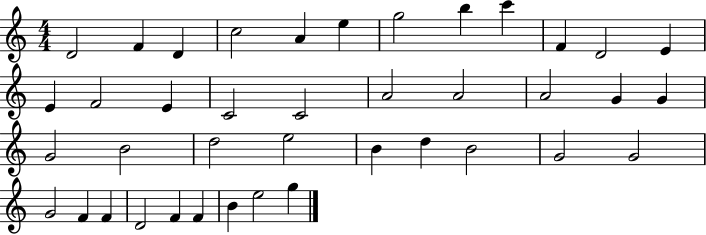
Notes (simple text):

D4/h F4/q D4/q C5/h A4/q E5/q G5/h B5/q C6/q F4/q D4/h E4/q E4/q F4/h E4/q C4/h C4/h A4/h A4/h A4/h G4/q G4/q G4/h B4/h D5/h E5/h B4/q D5/q B4/h G4/h G4/h G4/h F4/q F4/q D4/h F4/q F4/q B4/q E5/h G5/q